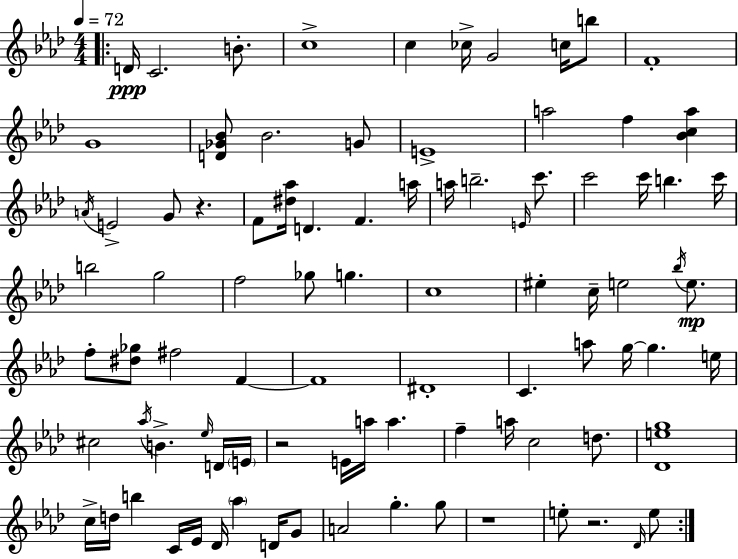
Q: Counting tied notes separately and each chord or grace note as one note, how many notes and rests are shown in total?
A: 89